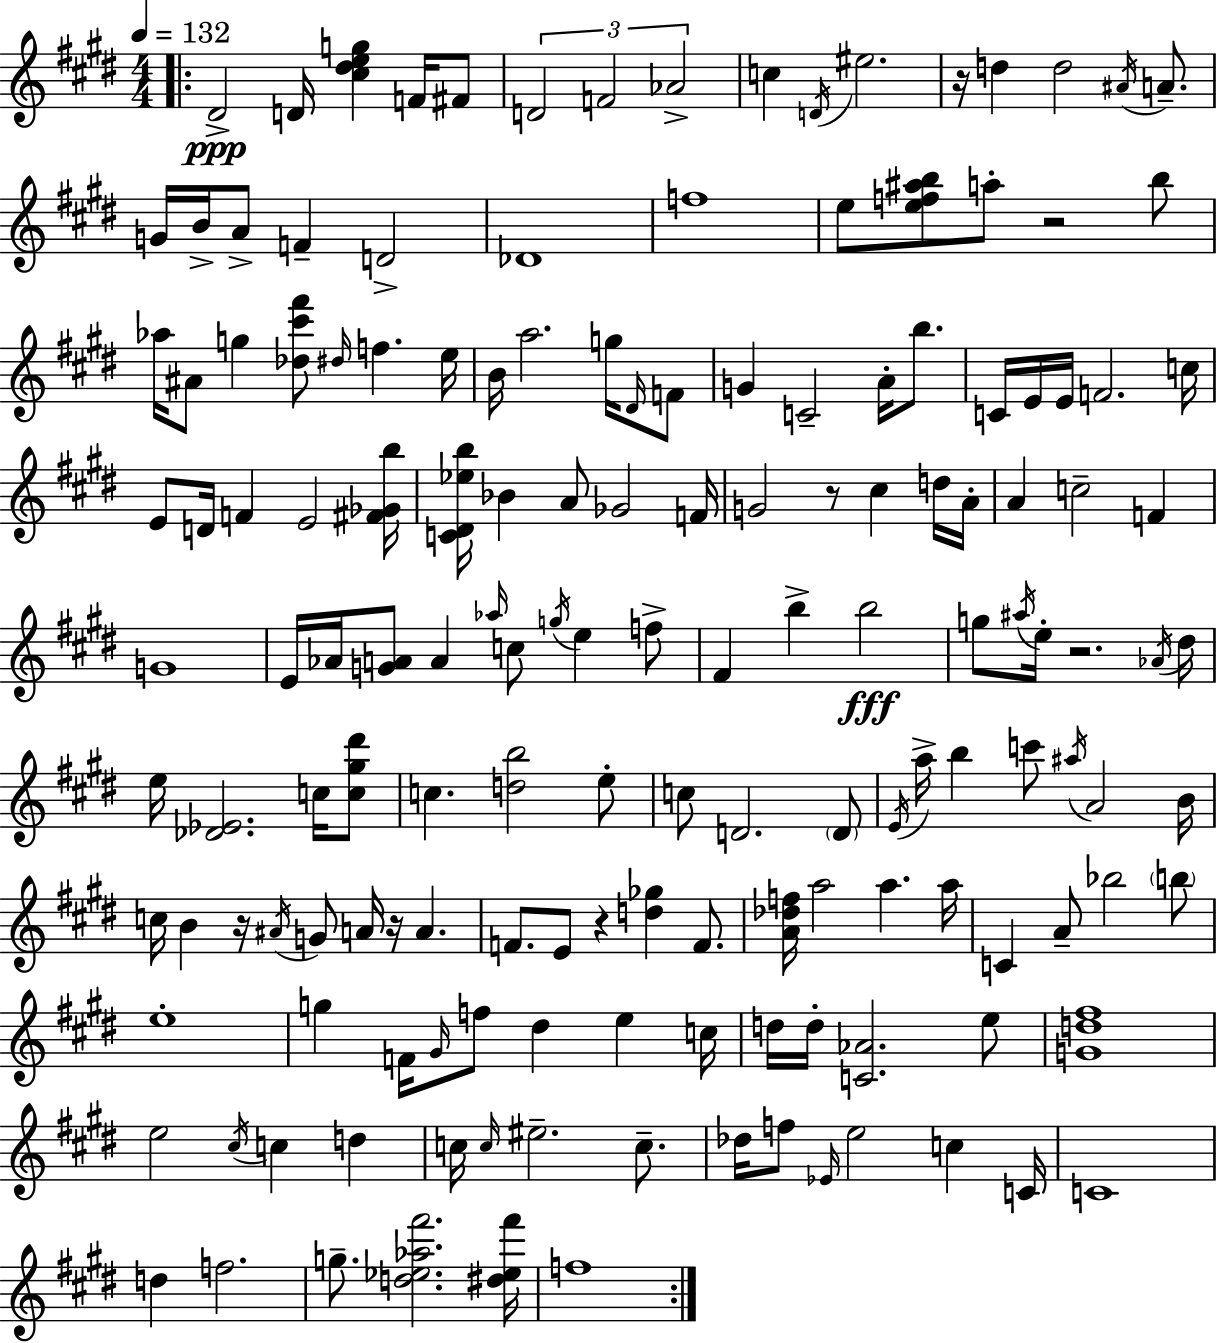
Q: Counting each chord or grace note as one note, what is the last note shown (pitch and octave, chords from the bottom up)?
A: F5